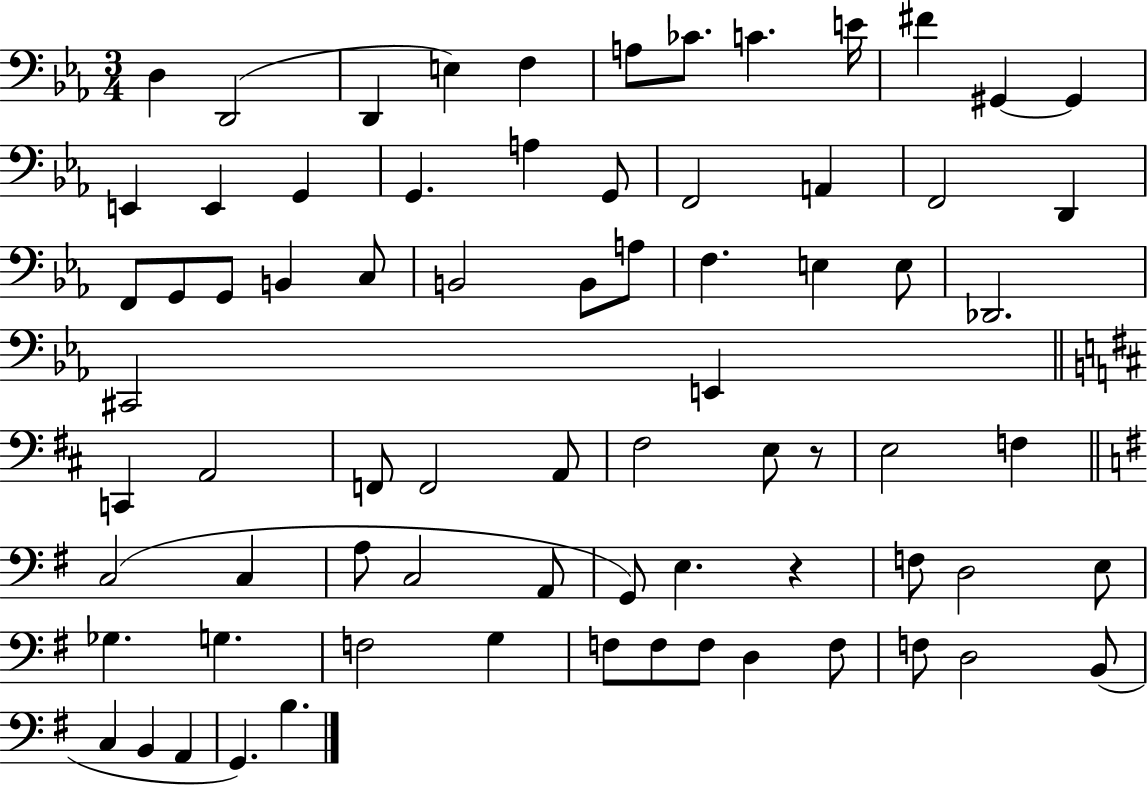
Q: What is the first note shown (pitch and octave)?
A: D3